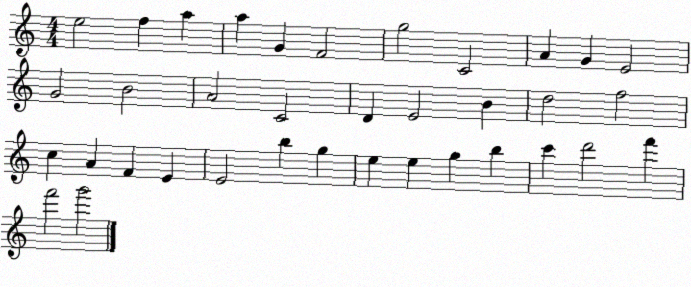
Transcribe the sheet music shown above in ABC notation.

X:1
T:
M:4/4
L:1/8
K:C
e4 f2 a2 | a2 G2 F4 | g4 C4 | A2 G2 E4 |
G4 B4 | A4 C4 | D2 E4 B2 | d4 f4 |
c2 A2 F2 E2 | E4 b2 g2 | e2 e2 g2 b2 | c'2 d'4 f'2 |
f'4 g'4 |]